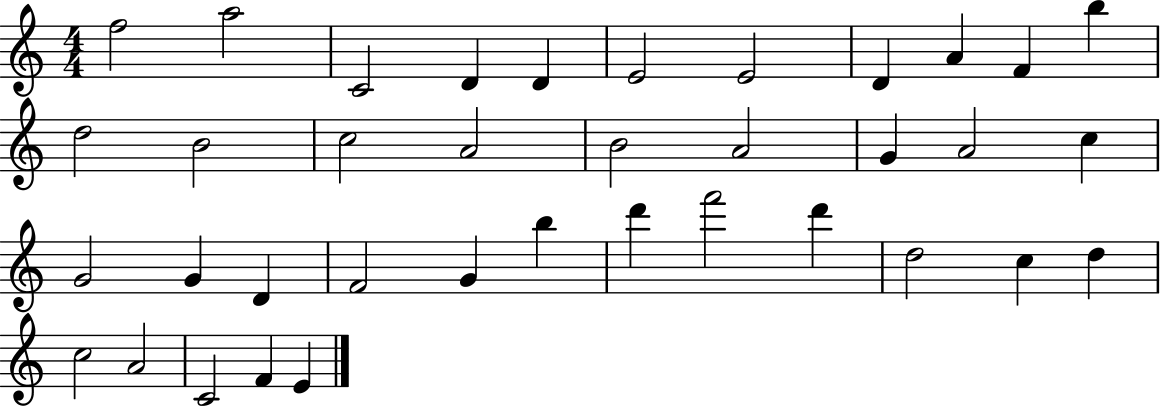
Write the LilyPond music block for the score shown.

{
  \clef treble
  \numericTimeSignature
  \time 4/4
  \key c \major
  f''2 a''2 | c'2 d'4 d'4 | e'2 e'2 | d'4 a'4 f'4 b''4 | \break d''2 b'2 | c''2 a'2 | b'2 a'2 | g'4 a'2 c''4 | \break g'2 g'4 d'4 | f'2 g'4 b''4 | d'''4 f'''2 d'''4 | d''2 c''4 d''4 | \break c''2 a'2 | c'2 f'4 e'4 | \bar "|."
}